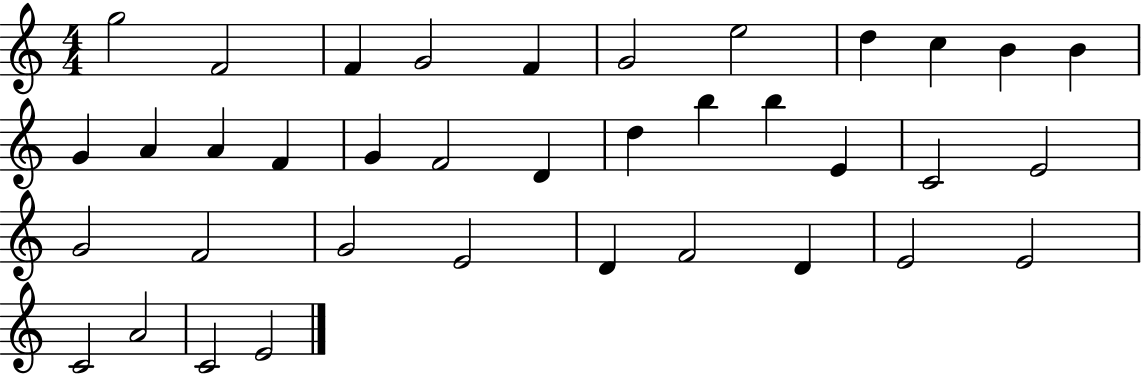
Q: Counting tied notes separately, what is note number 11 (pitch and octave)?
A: B4